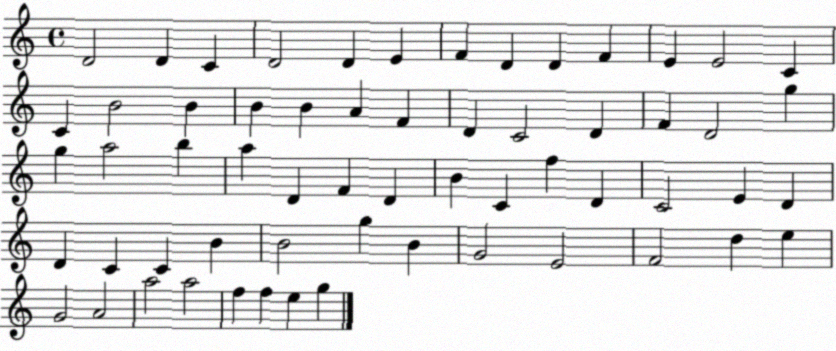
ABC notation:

X:1
T:
M:C
L:1/8
K:C
D4 D2 C2 | D4 D2 E2 | F2 D2 D2 F2 | E2 E4 C2 |
C2 B4 B2 | B2 B2 A2 F2 | D2 C4 D2 | F2 D4 g2 |
g2 a4 b2 | a2 D2 F2 D2 | B2 C2 f2 D2 | C4 E2 D2 |
D2 C2 C2 B2 | B4 g2 B2 | G4 E4 | F4 d2 e2 |
G4 A4 | a4 a4 | f2 f2 e2 g2 |]